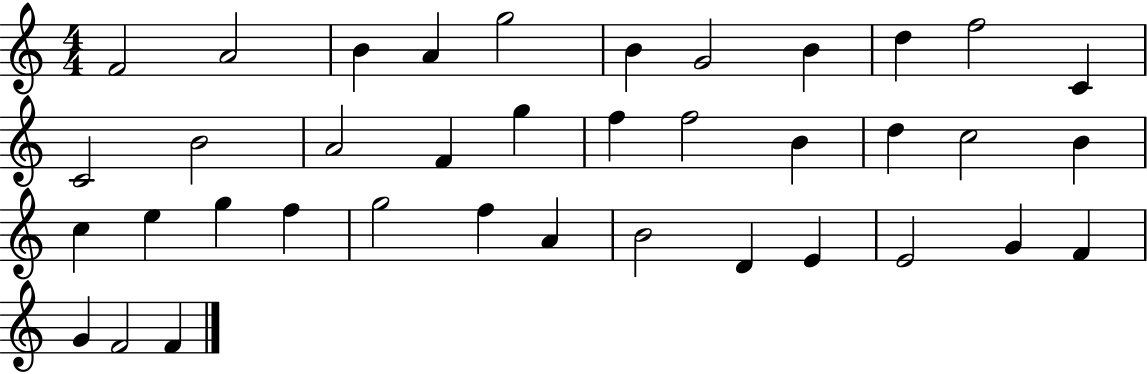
F4/h A4/h B4/q A4/q G5/h B4/q G4/h B4/q D5/q F5/h C4/q C4/h B4/h A4/h F4/q G5/q F5/q F5/h B4/q D5/q C5/h B4/q C5/q E5/q G5/q F5/q G5/h F5/q A4/q B4/h D4/q E4/q E4/h G4/q F4/q G4/q F4/h F4/q